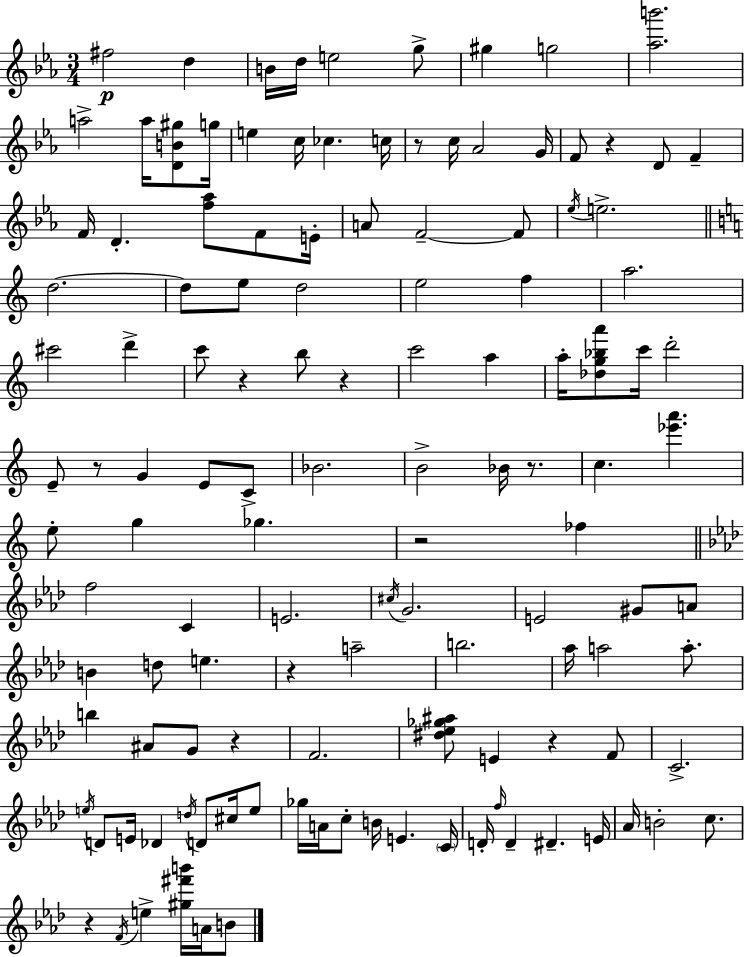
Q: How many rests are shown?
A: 11